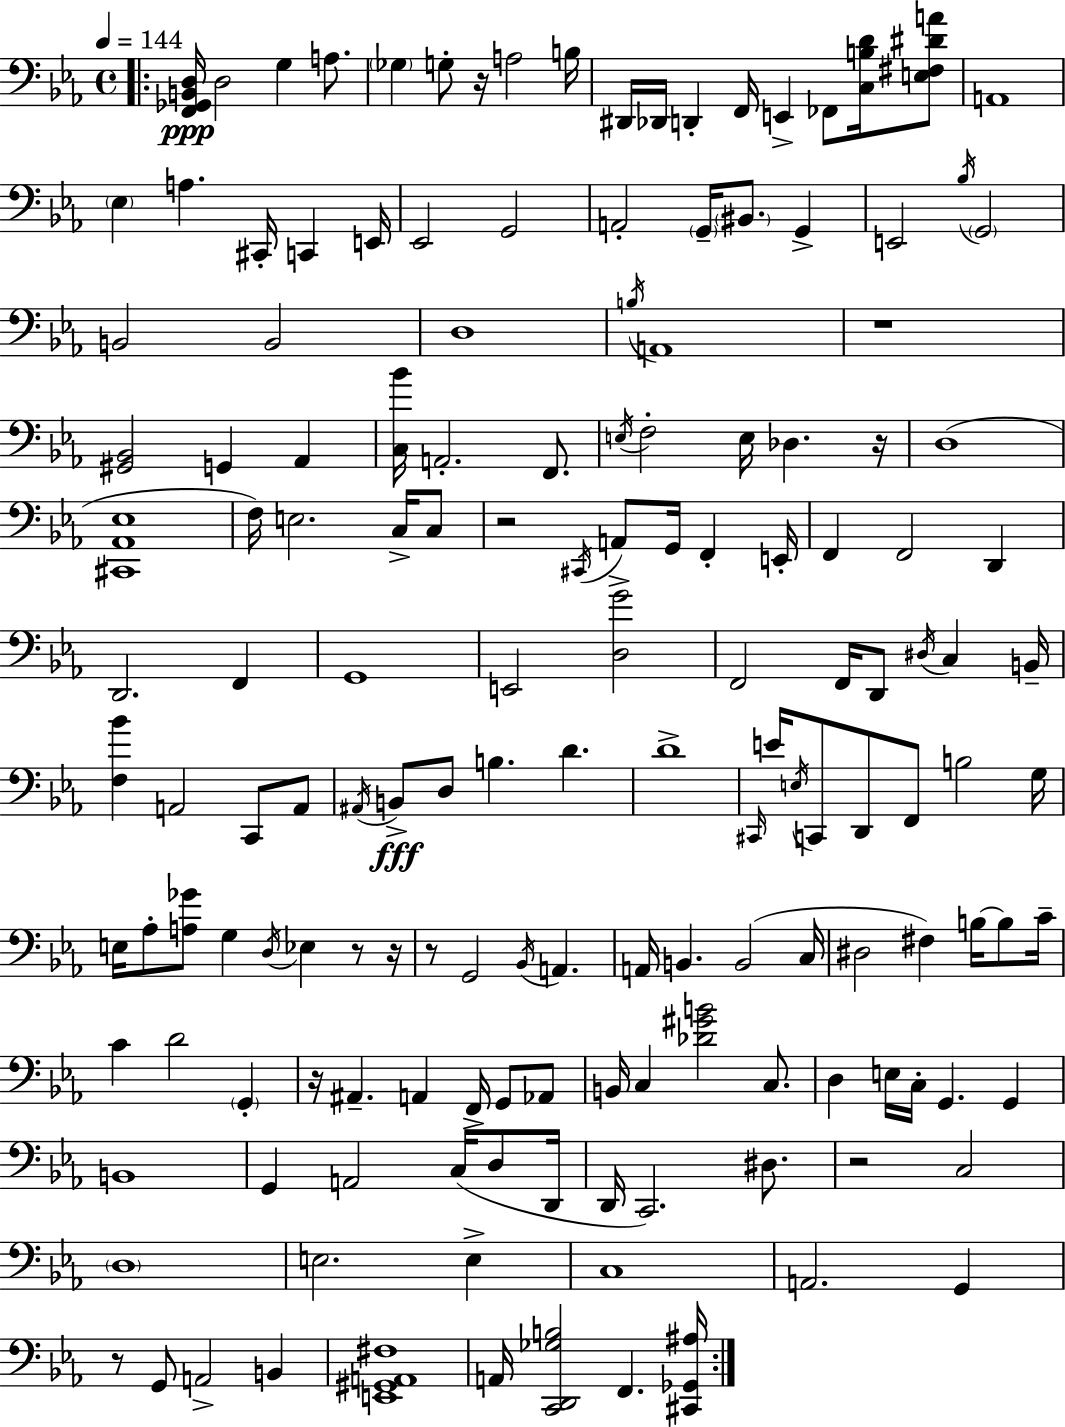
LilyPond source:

{
  \clef bass
  \time 4/4
  \defaultTimeSignature
  \key c \minor
  \tempo 4 = 144
  \repeat volta 2 { \bar ".|:" <f, ges, b, d>16\ppp d2 g4 a8. | \parenthesize ges4 g8-. r16 a2 b16 | dis,16 des,16 d,4-. f,16 e,4-> fes,8 <c b d'>16 <e fis dis' a'>8 | a,1 | \break \parenthesize ees4 a4. cis,16-. c,4 e,16 | ees,2 g,2 | a,2-. \parenthesize g,16-- \parenthesize bis,8. g,4-> | e,2 \acciaccatura { bes16 } \parenthesize g,2 | \break b,2 b,2 | d1 | \acciaccatura { b16 } a,1 | r1 | \break <gis, bes,>2 g,4 aes,4 | <c bes'>16 a,2.-. f,8. | \acciaccatura { e16 } f2-. e16 des4. r16 | d1( | \break <cis, aes, ees>1 | f16) e2. c16-> c8 | r2 \acciaccatura { cis,16 } a,8-> g,16 f,4-. e,16-. | f,4 f,2 d,4 | \break d,2. f,4 | g,1 | e,2 <d g'>2 | f,2 f,16 d,8 \acciaccatura { dis16 } c4 b,16-- | \break <f bes'>4 a,2 c,8 a,8 | \acciaccatura { ais,16 }\fff b,8-> d8 b4. d'4. | d'1-> | \grace { cis,16 } e'16 \acciaccatura { e16 } c,8 d,8 f,8 b2 g16 | \break e16 aes8-. <a ges'>8 g4 \acciaccatura { d16 } ees4 r8 r16 | r8 g,2 \acciaccatura { bes,16 } a,4. | a,16 b,4. b,2( c16 | dis2 fis4) b16~ b8 c'16-- | \break c'4 d'2 \parenthesize g,4-. | r16 ais,4.-- a,4 f,16-> g,8 aes,8 | b,16 c4 <des' gis' b'>2 c8. | d4 e16 c16-. g,4. g,4 | \break b,1 | g,4 a,2 c16( d8 d,16 | d,16 c,2.) dis8. | r2 c2 | \break \parenthesize d1 | e2. e4-> | c1 | a,2. g,4 | \break r8 g,8 a,2-> b,4 | <e, gis, a, fis>1 | a,16 <c, d, ges b>2 f,4. <cis, ges, ais>16 | }
}